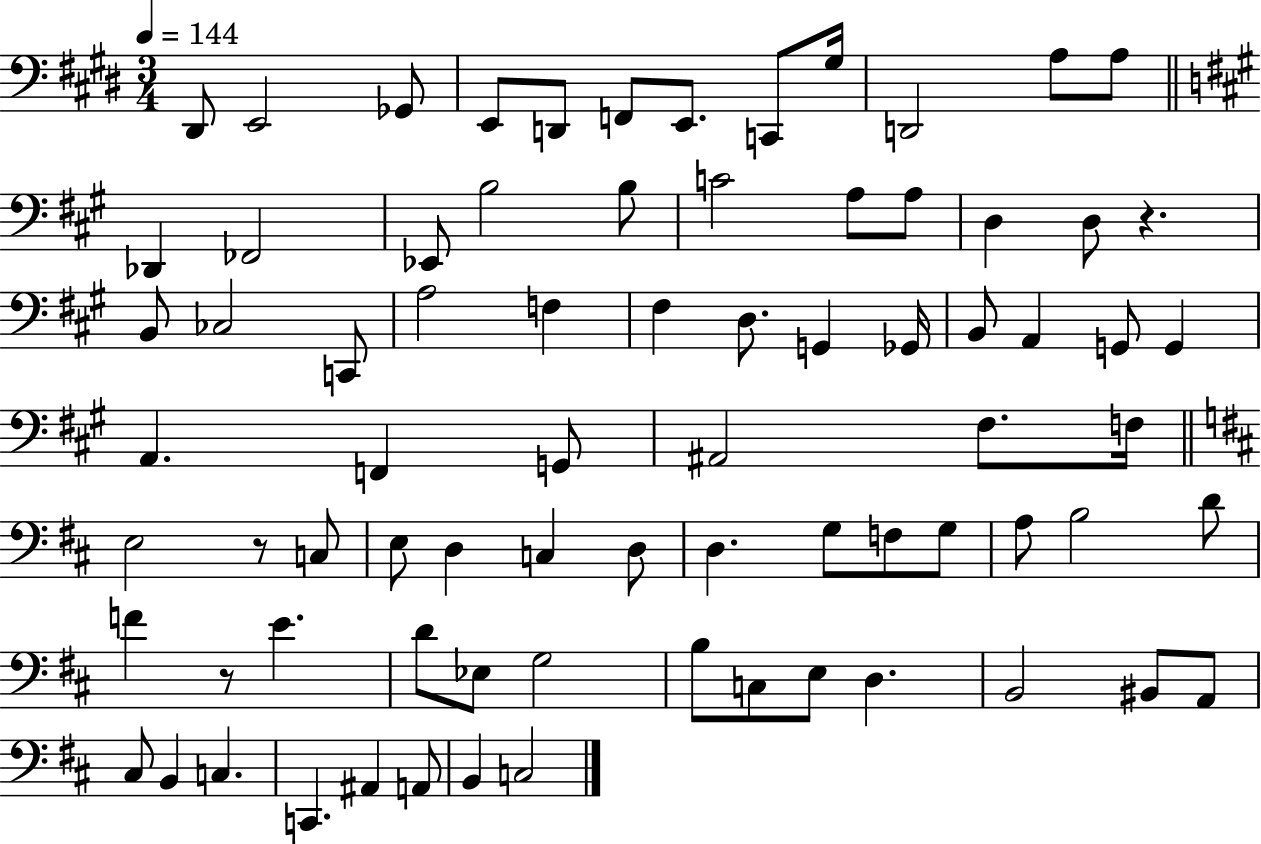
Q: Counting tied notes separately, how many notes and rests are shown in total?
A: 77